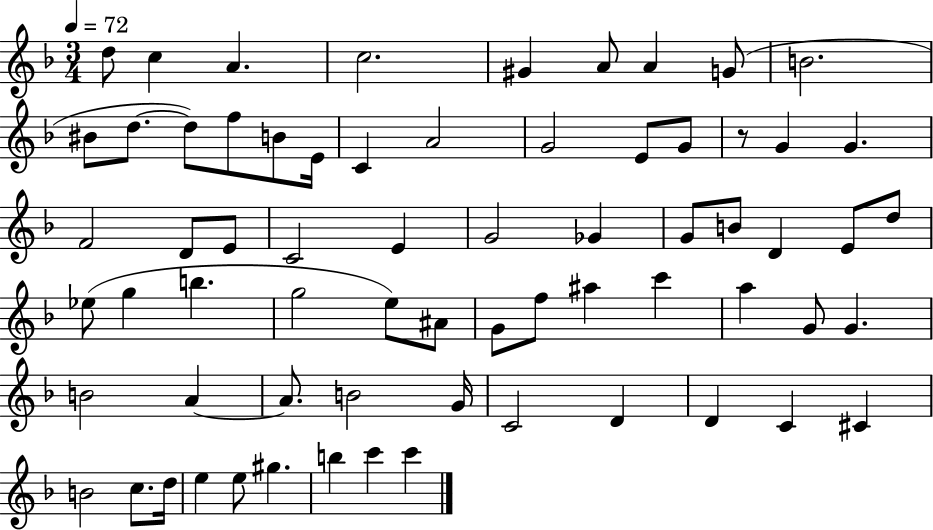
X:1
T:
M:3/4
L:1/8
Q:1/4=72
K:F
d c2 A3 | c6 | ^G2 A A2 (=G | =B6 |
^B d3/2- d) f =B E/2 | C2 A4 | G4 E G | z G2 G3 |
F4 D E | C4 E2 | G4 _G2 | G =B D2 E d |
(_e g2 =b3 | g4 e) ^A | G f ^a2 c'2 | a2 G G3 |
=B4 A2- | A3/2 =B4 G/2 | C4 D2 | D2 C2 ^C2 |
=B4 c3/2 d/2 | e2 e ^g3 | =b2 c'2 c'2 |]